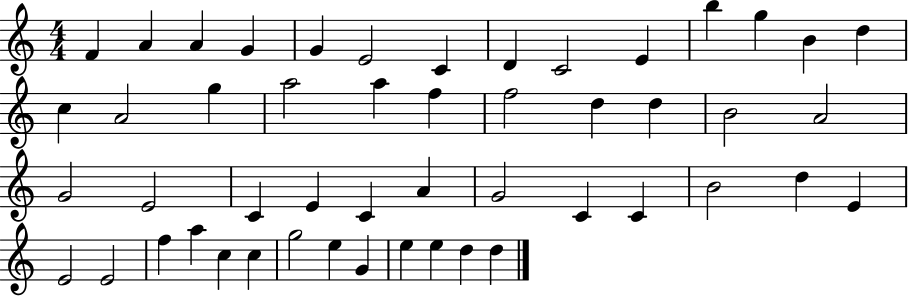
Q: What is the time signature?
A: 4/4